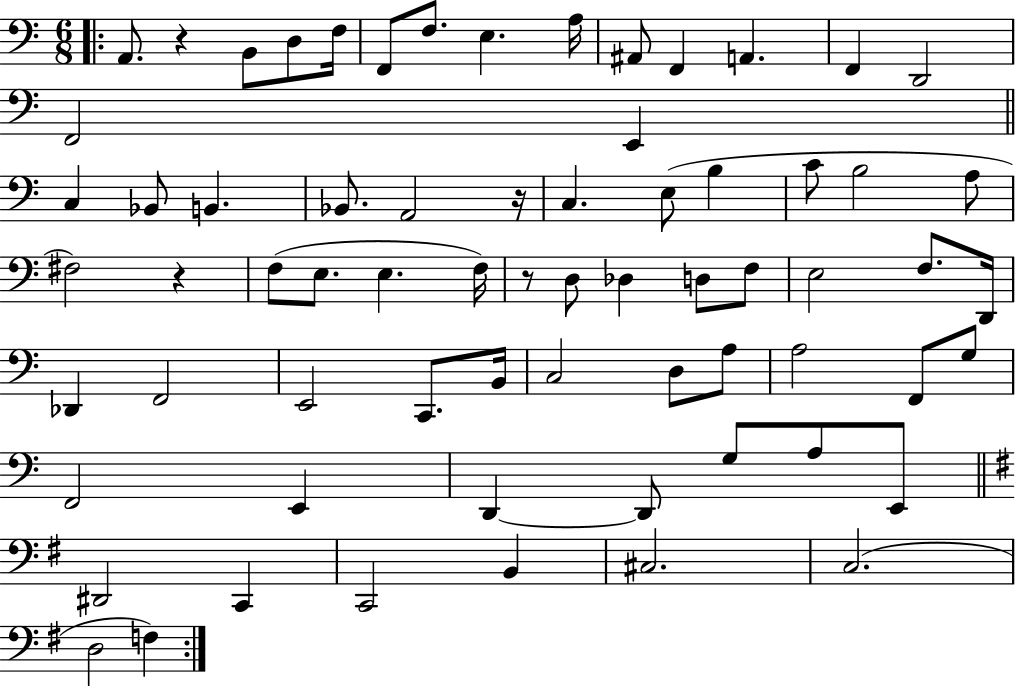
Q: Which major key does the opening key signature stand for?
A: C major